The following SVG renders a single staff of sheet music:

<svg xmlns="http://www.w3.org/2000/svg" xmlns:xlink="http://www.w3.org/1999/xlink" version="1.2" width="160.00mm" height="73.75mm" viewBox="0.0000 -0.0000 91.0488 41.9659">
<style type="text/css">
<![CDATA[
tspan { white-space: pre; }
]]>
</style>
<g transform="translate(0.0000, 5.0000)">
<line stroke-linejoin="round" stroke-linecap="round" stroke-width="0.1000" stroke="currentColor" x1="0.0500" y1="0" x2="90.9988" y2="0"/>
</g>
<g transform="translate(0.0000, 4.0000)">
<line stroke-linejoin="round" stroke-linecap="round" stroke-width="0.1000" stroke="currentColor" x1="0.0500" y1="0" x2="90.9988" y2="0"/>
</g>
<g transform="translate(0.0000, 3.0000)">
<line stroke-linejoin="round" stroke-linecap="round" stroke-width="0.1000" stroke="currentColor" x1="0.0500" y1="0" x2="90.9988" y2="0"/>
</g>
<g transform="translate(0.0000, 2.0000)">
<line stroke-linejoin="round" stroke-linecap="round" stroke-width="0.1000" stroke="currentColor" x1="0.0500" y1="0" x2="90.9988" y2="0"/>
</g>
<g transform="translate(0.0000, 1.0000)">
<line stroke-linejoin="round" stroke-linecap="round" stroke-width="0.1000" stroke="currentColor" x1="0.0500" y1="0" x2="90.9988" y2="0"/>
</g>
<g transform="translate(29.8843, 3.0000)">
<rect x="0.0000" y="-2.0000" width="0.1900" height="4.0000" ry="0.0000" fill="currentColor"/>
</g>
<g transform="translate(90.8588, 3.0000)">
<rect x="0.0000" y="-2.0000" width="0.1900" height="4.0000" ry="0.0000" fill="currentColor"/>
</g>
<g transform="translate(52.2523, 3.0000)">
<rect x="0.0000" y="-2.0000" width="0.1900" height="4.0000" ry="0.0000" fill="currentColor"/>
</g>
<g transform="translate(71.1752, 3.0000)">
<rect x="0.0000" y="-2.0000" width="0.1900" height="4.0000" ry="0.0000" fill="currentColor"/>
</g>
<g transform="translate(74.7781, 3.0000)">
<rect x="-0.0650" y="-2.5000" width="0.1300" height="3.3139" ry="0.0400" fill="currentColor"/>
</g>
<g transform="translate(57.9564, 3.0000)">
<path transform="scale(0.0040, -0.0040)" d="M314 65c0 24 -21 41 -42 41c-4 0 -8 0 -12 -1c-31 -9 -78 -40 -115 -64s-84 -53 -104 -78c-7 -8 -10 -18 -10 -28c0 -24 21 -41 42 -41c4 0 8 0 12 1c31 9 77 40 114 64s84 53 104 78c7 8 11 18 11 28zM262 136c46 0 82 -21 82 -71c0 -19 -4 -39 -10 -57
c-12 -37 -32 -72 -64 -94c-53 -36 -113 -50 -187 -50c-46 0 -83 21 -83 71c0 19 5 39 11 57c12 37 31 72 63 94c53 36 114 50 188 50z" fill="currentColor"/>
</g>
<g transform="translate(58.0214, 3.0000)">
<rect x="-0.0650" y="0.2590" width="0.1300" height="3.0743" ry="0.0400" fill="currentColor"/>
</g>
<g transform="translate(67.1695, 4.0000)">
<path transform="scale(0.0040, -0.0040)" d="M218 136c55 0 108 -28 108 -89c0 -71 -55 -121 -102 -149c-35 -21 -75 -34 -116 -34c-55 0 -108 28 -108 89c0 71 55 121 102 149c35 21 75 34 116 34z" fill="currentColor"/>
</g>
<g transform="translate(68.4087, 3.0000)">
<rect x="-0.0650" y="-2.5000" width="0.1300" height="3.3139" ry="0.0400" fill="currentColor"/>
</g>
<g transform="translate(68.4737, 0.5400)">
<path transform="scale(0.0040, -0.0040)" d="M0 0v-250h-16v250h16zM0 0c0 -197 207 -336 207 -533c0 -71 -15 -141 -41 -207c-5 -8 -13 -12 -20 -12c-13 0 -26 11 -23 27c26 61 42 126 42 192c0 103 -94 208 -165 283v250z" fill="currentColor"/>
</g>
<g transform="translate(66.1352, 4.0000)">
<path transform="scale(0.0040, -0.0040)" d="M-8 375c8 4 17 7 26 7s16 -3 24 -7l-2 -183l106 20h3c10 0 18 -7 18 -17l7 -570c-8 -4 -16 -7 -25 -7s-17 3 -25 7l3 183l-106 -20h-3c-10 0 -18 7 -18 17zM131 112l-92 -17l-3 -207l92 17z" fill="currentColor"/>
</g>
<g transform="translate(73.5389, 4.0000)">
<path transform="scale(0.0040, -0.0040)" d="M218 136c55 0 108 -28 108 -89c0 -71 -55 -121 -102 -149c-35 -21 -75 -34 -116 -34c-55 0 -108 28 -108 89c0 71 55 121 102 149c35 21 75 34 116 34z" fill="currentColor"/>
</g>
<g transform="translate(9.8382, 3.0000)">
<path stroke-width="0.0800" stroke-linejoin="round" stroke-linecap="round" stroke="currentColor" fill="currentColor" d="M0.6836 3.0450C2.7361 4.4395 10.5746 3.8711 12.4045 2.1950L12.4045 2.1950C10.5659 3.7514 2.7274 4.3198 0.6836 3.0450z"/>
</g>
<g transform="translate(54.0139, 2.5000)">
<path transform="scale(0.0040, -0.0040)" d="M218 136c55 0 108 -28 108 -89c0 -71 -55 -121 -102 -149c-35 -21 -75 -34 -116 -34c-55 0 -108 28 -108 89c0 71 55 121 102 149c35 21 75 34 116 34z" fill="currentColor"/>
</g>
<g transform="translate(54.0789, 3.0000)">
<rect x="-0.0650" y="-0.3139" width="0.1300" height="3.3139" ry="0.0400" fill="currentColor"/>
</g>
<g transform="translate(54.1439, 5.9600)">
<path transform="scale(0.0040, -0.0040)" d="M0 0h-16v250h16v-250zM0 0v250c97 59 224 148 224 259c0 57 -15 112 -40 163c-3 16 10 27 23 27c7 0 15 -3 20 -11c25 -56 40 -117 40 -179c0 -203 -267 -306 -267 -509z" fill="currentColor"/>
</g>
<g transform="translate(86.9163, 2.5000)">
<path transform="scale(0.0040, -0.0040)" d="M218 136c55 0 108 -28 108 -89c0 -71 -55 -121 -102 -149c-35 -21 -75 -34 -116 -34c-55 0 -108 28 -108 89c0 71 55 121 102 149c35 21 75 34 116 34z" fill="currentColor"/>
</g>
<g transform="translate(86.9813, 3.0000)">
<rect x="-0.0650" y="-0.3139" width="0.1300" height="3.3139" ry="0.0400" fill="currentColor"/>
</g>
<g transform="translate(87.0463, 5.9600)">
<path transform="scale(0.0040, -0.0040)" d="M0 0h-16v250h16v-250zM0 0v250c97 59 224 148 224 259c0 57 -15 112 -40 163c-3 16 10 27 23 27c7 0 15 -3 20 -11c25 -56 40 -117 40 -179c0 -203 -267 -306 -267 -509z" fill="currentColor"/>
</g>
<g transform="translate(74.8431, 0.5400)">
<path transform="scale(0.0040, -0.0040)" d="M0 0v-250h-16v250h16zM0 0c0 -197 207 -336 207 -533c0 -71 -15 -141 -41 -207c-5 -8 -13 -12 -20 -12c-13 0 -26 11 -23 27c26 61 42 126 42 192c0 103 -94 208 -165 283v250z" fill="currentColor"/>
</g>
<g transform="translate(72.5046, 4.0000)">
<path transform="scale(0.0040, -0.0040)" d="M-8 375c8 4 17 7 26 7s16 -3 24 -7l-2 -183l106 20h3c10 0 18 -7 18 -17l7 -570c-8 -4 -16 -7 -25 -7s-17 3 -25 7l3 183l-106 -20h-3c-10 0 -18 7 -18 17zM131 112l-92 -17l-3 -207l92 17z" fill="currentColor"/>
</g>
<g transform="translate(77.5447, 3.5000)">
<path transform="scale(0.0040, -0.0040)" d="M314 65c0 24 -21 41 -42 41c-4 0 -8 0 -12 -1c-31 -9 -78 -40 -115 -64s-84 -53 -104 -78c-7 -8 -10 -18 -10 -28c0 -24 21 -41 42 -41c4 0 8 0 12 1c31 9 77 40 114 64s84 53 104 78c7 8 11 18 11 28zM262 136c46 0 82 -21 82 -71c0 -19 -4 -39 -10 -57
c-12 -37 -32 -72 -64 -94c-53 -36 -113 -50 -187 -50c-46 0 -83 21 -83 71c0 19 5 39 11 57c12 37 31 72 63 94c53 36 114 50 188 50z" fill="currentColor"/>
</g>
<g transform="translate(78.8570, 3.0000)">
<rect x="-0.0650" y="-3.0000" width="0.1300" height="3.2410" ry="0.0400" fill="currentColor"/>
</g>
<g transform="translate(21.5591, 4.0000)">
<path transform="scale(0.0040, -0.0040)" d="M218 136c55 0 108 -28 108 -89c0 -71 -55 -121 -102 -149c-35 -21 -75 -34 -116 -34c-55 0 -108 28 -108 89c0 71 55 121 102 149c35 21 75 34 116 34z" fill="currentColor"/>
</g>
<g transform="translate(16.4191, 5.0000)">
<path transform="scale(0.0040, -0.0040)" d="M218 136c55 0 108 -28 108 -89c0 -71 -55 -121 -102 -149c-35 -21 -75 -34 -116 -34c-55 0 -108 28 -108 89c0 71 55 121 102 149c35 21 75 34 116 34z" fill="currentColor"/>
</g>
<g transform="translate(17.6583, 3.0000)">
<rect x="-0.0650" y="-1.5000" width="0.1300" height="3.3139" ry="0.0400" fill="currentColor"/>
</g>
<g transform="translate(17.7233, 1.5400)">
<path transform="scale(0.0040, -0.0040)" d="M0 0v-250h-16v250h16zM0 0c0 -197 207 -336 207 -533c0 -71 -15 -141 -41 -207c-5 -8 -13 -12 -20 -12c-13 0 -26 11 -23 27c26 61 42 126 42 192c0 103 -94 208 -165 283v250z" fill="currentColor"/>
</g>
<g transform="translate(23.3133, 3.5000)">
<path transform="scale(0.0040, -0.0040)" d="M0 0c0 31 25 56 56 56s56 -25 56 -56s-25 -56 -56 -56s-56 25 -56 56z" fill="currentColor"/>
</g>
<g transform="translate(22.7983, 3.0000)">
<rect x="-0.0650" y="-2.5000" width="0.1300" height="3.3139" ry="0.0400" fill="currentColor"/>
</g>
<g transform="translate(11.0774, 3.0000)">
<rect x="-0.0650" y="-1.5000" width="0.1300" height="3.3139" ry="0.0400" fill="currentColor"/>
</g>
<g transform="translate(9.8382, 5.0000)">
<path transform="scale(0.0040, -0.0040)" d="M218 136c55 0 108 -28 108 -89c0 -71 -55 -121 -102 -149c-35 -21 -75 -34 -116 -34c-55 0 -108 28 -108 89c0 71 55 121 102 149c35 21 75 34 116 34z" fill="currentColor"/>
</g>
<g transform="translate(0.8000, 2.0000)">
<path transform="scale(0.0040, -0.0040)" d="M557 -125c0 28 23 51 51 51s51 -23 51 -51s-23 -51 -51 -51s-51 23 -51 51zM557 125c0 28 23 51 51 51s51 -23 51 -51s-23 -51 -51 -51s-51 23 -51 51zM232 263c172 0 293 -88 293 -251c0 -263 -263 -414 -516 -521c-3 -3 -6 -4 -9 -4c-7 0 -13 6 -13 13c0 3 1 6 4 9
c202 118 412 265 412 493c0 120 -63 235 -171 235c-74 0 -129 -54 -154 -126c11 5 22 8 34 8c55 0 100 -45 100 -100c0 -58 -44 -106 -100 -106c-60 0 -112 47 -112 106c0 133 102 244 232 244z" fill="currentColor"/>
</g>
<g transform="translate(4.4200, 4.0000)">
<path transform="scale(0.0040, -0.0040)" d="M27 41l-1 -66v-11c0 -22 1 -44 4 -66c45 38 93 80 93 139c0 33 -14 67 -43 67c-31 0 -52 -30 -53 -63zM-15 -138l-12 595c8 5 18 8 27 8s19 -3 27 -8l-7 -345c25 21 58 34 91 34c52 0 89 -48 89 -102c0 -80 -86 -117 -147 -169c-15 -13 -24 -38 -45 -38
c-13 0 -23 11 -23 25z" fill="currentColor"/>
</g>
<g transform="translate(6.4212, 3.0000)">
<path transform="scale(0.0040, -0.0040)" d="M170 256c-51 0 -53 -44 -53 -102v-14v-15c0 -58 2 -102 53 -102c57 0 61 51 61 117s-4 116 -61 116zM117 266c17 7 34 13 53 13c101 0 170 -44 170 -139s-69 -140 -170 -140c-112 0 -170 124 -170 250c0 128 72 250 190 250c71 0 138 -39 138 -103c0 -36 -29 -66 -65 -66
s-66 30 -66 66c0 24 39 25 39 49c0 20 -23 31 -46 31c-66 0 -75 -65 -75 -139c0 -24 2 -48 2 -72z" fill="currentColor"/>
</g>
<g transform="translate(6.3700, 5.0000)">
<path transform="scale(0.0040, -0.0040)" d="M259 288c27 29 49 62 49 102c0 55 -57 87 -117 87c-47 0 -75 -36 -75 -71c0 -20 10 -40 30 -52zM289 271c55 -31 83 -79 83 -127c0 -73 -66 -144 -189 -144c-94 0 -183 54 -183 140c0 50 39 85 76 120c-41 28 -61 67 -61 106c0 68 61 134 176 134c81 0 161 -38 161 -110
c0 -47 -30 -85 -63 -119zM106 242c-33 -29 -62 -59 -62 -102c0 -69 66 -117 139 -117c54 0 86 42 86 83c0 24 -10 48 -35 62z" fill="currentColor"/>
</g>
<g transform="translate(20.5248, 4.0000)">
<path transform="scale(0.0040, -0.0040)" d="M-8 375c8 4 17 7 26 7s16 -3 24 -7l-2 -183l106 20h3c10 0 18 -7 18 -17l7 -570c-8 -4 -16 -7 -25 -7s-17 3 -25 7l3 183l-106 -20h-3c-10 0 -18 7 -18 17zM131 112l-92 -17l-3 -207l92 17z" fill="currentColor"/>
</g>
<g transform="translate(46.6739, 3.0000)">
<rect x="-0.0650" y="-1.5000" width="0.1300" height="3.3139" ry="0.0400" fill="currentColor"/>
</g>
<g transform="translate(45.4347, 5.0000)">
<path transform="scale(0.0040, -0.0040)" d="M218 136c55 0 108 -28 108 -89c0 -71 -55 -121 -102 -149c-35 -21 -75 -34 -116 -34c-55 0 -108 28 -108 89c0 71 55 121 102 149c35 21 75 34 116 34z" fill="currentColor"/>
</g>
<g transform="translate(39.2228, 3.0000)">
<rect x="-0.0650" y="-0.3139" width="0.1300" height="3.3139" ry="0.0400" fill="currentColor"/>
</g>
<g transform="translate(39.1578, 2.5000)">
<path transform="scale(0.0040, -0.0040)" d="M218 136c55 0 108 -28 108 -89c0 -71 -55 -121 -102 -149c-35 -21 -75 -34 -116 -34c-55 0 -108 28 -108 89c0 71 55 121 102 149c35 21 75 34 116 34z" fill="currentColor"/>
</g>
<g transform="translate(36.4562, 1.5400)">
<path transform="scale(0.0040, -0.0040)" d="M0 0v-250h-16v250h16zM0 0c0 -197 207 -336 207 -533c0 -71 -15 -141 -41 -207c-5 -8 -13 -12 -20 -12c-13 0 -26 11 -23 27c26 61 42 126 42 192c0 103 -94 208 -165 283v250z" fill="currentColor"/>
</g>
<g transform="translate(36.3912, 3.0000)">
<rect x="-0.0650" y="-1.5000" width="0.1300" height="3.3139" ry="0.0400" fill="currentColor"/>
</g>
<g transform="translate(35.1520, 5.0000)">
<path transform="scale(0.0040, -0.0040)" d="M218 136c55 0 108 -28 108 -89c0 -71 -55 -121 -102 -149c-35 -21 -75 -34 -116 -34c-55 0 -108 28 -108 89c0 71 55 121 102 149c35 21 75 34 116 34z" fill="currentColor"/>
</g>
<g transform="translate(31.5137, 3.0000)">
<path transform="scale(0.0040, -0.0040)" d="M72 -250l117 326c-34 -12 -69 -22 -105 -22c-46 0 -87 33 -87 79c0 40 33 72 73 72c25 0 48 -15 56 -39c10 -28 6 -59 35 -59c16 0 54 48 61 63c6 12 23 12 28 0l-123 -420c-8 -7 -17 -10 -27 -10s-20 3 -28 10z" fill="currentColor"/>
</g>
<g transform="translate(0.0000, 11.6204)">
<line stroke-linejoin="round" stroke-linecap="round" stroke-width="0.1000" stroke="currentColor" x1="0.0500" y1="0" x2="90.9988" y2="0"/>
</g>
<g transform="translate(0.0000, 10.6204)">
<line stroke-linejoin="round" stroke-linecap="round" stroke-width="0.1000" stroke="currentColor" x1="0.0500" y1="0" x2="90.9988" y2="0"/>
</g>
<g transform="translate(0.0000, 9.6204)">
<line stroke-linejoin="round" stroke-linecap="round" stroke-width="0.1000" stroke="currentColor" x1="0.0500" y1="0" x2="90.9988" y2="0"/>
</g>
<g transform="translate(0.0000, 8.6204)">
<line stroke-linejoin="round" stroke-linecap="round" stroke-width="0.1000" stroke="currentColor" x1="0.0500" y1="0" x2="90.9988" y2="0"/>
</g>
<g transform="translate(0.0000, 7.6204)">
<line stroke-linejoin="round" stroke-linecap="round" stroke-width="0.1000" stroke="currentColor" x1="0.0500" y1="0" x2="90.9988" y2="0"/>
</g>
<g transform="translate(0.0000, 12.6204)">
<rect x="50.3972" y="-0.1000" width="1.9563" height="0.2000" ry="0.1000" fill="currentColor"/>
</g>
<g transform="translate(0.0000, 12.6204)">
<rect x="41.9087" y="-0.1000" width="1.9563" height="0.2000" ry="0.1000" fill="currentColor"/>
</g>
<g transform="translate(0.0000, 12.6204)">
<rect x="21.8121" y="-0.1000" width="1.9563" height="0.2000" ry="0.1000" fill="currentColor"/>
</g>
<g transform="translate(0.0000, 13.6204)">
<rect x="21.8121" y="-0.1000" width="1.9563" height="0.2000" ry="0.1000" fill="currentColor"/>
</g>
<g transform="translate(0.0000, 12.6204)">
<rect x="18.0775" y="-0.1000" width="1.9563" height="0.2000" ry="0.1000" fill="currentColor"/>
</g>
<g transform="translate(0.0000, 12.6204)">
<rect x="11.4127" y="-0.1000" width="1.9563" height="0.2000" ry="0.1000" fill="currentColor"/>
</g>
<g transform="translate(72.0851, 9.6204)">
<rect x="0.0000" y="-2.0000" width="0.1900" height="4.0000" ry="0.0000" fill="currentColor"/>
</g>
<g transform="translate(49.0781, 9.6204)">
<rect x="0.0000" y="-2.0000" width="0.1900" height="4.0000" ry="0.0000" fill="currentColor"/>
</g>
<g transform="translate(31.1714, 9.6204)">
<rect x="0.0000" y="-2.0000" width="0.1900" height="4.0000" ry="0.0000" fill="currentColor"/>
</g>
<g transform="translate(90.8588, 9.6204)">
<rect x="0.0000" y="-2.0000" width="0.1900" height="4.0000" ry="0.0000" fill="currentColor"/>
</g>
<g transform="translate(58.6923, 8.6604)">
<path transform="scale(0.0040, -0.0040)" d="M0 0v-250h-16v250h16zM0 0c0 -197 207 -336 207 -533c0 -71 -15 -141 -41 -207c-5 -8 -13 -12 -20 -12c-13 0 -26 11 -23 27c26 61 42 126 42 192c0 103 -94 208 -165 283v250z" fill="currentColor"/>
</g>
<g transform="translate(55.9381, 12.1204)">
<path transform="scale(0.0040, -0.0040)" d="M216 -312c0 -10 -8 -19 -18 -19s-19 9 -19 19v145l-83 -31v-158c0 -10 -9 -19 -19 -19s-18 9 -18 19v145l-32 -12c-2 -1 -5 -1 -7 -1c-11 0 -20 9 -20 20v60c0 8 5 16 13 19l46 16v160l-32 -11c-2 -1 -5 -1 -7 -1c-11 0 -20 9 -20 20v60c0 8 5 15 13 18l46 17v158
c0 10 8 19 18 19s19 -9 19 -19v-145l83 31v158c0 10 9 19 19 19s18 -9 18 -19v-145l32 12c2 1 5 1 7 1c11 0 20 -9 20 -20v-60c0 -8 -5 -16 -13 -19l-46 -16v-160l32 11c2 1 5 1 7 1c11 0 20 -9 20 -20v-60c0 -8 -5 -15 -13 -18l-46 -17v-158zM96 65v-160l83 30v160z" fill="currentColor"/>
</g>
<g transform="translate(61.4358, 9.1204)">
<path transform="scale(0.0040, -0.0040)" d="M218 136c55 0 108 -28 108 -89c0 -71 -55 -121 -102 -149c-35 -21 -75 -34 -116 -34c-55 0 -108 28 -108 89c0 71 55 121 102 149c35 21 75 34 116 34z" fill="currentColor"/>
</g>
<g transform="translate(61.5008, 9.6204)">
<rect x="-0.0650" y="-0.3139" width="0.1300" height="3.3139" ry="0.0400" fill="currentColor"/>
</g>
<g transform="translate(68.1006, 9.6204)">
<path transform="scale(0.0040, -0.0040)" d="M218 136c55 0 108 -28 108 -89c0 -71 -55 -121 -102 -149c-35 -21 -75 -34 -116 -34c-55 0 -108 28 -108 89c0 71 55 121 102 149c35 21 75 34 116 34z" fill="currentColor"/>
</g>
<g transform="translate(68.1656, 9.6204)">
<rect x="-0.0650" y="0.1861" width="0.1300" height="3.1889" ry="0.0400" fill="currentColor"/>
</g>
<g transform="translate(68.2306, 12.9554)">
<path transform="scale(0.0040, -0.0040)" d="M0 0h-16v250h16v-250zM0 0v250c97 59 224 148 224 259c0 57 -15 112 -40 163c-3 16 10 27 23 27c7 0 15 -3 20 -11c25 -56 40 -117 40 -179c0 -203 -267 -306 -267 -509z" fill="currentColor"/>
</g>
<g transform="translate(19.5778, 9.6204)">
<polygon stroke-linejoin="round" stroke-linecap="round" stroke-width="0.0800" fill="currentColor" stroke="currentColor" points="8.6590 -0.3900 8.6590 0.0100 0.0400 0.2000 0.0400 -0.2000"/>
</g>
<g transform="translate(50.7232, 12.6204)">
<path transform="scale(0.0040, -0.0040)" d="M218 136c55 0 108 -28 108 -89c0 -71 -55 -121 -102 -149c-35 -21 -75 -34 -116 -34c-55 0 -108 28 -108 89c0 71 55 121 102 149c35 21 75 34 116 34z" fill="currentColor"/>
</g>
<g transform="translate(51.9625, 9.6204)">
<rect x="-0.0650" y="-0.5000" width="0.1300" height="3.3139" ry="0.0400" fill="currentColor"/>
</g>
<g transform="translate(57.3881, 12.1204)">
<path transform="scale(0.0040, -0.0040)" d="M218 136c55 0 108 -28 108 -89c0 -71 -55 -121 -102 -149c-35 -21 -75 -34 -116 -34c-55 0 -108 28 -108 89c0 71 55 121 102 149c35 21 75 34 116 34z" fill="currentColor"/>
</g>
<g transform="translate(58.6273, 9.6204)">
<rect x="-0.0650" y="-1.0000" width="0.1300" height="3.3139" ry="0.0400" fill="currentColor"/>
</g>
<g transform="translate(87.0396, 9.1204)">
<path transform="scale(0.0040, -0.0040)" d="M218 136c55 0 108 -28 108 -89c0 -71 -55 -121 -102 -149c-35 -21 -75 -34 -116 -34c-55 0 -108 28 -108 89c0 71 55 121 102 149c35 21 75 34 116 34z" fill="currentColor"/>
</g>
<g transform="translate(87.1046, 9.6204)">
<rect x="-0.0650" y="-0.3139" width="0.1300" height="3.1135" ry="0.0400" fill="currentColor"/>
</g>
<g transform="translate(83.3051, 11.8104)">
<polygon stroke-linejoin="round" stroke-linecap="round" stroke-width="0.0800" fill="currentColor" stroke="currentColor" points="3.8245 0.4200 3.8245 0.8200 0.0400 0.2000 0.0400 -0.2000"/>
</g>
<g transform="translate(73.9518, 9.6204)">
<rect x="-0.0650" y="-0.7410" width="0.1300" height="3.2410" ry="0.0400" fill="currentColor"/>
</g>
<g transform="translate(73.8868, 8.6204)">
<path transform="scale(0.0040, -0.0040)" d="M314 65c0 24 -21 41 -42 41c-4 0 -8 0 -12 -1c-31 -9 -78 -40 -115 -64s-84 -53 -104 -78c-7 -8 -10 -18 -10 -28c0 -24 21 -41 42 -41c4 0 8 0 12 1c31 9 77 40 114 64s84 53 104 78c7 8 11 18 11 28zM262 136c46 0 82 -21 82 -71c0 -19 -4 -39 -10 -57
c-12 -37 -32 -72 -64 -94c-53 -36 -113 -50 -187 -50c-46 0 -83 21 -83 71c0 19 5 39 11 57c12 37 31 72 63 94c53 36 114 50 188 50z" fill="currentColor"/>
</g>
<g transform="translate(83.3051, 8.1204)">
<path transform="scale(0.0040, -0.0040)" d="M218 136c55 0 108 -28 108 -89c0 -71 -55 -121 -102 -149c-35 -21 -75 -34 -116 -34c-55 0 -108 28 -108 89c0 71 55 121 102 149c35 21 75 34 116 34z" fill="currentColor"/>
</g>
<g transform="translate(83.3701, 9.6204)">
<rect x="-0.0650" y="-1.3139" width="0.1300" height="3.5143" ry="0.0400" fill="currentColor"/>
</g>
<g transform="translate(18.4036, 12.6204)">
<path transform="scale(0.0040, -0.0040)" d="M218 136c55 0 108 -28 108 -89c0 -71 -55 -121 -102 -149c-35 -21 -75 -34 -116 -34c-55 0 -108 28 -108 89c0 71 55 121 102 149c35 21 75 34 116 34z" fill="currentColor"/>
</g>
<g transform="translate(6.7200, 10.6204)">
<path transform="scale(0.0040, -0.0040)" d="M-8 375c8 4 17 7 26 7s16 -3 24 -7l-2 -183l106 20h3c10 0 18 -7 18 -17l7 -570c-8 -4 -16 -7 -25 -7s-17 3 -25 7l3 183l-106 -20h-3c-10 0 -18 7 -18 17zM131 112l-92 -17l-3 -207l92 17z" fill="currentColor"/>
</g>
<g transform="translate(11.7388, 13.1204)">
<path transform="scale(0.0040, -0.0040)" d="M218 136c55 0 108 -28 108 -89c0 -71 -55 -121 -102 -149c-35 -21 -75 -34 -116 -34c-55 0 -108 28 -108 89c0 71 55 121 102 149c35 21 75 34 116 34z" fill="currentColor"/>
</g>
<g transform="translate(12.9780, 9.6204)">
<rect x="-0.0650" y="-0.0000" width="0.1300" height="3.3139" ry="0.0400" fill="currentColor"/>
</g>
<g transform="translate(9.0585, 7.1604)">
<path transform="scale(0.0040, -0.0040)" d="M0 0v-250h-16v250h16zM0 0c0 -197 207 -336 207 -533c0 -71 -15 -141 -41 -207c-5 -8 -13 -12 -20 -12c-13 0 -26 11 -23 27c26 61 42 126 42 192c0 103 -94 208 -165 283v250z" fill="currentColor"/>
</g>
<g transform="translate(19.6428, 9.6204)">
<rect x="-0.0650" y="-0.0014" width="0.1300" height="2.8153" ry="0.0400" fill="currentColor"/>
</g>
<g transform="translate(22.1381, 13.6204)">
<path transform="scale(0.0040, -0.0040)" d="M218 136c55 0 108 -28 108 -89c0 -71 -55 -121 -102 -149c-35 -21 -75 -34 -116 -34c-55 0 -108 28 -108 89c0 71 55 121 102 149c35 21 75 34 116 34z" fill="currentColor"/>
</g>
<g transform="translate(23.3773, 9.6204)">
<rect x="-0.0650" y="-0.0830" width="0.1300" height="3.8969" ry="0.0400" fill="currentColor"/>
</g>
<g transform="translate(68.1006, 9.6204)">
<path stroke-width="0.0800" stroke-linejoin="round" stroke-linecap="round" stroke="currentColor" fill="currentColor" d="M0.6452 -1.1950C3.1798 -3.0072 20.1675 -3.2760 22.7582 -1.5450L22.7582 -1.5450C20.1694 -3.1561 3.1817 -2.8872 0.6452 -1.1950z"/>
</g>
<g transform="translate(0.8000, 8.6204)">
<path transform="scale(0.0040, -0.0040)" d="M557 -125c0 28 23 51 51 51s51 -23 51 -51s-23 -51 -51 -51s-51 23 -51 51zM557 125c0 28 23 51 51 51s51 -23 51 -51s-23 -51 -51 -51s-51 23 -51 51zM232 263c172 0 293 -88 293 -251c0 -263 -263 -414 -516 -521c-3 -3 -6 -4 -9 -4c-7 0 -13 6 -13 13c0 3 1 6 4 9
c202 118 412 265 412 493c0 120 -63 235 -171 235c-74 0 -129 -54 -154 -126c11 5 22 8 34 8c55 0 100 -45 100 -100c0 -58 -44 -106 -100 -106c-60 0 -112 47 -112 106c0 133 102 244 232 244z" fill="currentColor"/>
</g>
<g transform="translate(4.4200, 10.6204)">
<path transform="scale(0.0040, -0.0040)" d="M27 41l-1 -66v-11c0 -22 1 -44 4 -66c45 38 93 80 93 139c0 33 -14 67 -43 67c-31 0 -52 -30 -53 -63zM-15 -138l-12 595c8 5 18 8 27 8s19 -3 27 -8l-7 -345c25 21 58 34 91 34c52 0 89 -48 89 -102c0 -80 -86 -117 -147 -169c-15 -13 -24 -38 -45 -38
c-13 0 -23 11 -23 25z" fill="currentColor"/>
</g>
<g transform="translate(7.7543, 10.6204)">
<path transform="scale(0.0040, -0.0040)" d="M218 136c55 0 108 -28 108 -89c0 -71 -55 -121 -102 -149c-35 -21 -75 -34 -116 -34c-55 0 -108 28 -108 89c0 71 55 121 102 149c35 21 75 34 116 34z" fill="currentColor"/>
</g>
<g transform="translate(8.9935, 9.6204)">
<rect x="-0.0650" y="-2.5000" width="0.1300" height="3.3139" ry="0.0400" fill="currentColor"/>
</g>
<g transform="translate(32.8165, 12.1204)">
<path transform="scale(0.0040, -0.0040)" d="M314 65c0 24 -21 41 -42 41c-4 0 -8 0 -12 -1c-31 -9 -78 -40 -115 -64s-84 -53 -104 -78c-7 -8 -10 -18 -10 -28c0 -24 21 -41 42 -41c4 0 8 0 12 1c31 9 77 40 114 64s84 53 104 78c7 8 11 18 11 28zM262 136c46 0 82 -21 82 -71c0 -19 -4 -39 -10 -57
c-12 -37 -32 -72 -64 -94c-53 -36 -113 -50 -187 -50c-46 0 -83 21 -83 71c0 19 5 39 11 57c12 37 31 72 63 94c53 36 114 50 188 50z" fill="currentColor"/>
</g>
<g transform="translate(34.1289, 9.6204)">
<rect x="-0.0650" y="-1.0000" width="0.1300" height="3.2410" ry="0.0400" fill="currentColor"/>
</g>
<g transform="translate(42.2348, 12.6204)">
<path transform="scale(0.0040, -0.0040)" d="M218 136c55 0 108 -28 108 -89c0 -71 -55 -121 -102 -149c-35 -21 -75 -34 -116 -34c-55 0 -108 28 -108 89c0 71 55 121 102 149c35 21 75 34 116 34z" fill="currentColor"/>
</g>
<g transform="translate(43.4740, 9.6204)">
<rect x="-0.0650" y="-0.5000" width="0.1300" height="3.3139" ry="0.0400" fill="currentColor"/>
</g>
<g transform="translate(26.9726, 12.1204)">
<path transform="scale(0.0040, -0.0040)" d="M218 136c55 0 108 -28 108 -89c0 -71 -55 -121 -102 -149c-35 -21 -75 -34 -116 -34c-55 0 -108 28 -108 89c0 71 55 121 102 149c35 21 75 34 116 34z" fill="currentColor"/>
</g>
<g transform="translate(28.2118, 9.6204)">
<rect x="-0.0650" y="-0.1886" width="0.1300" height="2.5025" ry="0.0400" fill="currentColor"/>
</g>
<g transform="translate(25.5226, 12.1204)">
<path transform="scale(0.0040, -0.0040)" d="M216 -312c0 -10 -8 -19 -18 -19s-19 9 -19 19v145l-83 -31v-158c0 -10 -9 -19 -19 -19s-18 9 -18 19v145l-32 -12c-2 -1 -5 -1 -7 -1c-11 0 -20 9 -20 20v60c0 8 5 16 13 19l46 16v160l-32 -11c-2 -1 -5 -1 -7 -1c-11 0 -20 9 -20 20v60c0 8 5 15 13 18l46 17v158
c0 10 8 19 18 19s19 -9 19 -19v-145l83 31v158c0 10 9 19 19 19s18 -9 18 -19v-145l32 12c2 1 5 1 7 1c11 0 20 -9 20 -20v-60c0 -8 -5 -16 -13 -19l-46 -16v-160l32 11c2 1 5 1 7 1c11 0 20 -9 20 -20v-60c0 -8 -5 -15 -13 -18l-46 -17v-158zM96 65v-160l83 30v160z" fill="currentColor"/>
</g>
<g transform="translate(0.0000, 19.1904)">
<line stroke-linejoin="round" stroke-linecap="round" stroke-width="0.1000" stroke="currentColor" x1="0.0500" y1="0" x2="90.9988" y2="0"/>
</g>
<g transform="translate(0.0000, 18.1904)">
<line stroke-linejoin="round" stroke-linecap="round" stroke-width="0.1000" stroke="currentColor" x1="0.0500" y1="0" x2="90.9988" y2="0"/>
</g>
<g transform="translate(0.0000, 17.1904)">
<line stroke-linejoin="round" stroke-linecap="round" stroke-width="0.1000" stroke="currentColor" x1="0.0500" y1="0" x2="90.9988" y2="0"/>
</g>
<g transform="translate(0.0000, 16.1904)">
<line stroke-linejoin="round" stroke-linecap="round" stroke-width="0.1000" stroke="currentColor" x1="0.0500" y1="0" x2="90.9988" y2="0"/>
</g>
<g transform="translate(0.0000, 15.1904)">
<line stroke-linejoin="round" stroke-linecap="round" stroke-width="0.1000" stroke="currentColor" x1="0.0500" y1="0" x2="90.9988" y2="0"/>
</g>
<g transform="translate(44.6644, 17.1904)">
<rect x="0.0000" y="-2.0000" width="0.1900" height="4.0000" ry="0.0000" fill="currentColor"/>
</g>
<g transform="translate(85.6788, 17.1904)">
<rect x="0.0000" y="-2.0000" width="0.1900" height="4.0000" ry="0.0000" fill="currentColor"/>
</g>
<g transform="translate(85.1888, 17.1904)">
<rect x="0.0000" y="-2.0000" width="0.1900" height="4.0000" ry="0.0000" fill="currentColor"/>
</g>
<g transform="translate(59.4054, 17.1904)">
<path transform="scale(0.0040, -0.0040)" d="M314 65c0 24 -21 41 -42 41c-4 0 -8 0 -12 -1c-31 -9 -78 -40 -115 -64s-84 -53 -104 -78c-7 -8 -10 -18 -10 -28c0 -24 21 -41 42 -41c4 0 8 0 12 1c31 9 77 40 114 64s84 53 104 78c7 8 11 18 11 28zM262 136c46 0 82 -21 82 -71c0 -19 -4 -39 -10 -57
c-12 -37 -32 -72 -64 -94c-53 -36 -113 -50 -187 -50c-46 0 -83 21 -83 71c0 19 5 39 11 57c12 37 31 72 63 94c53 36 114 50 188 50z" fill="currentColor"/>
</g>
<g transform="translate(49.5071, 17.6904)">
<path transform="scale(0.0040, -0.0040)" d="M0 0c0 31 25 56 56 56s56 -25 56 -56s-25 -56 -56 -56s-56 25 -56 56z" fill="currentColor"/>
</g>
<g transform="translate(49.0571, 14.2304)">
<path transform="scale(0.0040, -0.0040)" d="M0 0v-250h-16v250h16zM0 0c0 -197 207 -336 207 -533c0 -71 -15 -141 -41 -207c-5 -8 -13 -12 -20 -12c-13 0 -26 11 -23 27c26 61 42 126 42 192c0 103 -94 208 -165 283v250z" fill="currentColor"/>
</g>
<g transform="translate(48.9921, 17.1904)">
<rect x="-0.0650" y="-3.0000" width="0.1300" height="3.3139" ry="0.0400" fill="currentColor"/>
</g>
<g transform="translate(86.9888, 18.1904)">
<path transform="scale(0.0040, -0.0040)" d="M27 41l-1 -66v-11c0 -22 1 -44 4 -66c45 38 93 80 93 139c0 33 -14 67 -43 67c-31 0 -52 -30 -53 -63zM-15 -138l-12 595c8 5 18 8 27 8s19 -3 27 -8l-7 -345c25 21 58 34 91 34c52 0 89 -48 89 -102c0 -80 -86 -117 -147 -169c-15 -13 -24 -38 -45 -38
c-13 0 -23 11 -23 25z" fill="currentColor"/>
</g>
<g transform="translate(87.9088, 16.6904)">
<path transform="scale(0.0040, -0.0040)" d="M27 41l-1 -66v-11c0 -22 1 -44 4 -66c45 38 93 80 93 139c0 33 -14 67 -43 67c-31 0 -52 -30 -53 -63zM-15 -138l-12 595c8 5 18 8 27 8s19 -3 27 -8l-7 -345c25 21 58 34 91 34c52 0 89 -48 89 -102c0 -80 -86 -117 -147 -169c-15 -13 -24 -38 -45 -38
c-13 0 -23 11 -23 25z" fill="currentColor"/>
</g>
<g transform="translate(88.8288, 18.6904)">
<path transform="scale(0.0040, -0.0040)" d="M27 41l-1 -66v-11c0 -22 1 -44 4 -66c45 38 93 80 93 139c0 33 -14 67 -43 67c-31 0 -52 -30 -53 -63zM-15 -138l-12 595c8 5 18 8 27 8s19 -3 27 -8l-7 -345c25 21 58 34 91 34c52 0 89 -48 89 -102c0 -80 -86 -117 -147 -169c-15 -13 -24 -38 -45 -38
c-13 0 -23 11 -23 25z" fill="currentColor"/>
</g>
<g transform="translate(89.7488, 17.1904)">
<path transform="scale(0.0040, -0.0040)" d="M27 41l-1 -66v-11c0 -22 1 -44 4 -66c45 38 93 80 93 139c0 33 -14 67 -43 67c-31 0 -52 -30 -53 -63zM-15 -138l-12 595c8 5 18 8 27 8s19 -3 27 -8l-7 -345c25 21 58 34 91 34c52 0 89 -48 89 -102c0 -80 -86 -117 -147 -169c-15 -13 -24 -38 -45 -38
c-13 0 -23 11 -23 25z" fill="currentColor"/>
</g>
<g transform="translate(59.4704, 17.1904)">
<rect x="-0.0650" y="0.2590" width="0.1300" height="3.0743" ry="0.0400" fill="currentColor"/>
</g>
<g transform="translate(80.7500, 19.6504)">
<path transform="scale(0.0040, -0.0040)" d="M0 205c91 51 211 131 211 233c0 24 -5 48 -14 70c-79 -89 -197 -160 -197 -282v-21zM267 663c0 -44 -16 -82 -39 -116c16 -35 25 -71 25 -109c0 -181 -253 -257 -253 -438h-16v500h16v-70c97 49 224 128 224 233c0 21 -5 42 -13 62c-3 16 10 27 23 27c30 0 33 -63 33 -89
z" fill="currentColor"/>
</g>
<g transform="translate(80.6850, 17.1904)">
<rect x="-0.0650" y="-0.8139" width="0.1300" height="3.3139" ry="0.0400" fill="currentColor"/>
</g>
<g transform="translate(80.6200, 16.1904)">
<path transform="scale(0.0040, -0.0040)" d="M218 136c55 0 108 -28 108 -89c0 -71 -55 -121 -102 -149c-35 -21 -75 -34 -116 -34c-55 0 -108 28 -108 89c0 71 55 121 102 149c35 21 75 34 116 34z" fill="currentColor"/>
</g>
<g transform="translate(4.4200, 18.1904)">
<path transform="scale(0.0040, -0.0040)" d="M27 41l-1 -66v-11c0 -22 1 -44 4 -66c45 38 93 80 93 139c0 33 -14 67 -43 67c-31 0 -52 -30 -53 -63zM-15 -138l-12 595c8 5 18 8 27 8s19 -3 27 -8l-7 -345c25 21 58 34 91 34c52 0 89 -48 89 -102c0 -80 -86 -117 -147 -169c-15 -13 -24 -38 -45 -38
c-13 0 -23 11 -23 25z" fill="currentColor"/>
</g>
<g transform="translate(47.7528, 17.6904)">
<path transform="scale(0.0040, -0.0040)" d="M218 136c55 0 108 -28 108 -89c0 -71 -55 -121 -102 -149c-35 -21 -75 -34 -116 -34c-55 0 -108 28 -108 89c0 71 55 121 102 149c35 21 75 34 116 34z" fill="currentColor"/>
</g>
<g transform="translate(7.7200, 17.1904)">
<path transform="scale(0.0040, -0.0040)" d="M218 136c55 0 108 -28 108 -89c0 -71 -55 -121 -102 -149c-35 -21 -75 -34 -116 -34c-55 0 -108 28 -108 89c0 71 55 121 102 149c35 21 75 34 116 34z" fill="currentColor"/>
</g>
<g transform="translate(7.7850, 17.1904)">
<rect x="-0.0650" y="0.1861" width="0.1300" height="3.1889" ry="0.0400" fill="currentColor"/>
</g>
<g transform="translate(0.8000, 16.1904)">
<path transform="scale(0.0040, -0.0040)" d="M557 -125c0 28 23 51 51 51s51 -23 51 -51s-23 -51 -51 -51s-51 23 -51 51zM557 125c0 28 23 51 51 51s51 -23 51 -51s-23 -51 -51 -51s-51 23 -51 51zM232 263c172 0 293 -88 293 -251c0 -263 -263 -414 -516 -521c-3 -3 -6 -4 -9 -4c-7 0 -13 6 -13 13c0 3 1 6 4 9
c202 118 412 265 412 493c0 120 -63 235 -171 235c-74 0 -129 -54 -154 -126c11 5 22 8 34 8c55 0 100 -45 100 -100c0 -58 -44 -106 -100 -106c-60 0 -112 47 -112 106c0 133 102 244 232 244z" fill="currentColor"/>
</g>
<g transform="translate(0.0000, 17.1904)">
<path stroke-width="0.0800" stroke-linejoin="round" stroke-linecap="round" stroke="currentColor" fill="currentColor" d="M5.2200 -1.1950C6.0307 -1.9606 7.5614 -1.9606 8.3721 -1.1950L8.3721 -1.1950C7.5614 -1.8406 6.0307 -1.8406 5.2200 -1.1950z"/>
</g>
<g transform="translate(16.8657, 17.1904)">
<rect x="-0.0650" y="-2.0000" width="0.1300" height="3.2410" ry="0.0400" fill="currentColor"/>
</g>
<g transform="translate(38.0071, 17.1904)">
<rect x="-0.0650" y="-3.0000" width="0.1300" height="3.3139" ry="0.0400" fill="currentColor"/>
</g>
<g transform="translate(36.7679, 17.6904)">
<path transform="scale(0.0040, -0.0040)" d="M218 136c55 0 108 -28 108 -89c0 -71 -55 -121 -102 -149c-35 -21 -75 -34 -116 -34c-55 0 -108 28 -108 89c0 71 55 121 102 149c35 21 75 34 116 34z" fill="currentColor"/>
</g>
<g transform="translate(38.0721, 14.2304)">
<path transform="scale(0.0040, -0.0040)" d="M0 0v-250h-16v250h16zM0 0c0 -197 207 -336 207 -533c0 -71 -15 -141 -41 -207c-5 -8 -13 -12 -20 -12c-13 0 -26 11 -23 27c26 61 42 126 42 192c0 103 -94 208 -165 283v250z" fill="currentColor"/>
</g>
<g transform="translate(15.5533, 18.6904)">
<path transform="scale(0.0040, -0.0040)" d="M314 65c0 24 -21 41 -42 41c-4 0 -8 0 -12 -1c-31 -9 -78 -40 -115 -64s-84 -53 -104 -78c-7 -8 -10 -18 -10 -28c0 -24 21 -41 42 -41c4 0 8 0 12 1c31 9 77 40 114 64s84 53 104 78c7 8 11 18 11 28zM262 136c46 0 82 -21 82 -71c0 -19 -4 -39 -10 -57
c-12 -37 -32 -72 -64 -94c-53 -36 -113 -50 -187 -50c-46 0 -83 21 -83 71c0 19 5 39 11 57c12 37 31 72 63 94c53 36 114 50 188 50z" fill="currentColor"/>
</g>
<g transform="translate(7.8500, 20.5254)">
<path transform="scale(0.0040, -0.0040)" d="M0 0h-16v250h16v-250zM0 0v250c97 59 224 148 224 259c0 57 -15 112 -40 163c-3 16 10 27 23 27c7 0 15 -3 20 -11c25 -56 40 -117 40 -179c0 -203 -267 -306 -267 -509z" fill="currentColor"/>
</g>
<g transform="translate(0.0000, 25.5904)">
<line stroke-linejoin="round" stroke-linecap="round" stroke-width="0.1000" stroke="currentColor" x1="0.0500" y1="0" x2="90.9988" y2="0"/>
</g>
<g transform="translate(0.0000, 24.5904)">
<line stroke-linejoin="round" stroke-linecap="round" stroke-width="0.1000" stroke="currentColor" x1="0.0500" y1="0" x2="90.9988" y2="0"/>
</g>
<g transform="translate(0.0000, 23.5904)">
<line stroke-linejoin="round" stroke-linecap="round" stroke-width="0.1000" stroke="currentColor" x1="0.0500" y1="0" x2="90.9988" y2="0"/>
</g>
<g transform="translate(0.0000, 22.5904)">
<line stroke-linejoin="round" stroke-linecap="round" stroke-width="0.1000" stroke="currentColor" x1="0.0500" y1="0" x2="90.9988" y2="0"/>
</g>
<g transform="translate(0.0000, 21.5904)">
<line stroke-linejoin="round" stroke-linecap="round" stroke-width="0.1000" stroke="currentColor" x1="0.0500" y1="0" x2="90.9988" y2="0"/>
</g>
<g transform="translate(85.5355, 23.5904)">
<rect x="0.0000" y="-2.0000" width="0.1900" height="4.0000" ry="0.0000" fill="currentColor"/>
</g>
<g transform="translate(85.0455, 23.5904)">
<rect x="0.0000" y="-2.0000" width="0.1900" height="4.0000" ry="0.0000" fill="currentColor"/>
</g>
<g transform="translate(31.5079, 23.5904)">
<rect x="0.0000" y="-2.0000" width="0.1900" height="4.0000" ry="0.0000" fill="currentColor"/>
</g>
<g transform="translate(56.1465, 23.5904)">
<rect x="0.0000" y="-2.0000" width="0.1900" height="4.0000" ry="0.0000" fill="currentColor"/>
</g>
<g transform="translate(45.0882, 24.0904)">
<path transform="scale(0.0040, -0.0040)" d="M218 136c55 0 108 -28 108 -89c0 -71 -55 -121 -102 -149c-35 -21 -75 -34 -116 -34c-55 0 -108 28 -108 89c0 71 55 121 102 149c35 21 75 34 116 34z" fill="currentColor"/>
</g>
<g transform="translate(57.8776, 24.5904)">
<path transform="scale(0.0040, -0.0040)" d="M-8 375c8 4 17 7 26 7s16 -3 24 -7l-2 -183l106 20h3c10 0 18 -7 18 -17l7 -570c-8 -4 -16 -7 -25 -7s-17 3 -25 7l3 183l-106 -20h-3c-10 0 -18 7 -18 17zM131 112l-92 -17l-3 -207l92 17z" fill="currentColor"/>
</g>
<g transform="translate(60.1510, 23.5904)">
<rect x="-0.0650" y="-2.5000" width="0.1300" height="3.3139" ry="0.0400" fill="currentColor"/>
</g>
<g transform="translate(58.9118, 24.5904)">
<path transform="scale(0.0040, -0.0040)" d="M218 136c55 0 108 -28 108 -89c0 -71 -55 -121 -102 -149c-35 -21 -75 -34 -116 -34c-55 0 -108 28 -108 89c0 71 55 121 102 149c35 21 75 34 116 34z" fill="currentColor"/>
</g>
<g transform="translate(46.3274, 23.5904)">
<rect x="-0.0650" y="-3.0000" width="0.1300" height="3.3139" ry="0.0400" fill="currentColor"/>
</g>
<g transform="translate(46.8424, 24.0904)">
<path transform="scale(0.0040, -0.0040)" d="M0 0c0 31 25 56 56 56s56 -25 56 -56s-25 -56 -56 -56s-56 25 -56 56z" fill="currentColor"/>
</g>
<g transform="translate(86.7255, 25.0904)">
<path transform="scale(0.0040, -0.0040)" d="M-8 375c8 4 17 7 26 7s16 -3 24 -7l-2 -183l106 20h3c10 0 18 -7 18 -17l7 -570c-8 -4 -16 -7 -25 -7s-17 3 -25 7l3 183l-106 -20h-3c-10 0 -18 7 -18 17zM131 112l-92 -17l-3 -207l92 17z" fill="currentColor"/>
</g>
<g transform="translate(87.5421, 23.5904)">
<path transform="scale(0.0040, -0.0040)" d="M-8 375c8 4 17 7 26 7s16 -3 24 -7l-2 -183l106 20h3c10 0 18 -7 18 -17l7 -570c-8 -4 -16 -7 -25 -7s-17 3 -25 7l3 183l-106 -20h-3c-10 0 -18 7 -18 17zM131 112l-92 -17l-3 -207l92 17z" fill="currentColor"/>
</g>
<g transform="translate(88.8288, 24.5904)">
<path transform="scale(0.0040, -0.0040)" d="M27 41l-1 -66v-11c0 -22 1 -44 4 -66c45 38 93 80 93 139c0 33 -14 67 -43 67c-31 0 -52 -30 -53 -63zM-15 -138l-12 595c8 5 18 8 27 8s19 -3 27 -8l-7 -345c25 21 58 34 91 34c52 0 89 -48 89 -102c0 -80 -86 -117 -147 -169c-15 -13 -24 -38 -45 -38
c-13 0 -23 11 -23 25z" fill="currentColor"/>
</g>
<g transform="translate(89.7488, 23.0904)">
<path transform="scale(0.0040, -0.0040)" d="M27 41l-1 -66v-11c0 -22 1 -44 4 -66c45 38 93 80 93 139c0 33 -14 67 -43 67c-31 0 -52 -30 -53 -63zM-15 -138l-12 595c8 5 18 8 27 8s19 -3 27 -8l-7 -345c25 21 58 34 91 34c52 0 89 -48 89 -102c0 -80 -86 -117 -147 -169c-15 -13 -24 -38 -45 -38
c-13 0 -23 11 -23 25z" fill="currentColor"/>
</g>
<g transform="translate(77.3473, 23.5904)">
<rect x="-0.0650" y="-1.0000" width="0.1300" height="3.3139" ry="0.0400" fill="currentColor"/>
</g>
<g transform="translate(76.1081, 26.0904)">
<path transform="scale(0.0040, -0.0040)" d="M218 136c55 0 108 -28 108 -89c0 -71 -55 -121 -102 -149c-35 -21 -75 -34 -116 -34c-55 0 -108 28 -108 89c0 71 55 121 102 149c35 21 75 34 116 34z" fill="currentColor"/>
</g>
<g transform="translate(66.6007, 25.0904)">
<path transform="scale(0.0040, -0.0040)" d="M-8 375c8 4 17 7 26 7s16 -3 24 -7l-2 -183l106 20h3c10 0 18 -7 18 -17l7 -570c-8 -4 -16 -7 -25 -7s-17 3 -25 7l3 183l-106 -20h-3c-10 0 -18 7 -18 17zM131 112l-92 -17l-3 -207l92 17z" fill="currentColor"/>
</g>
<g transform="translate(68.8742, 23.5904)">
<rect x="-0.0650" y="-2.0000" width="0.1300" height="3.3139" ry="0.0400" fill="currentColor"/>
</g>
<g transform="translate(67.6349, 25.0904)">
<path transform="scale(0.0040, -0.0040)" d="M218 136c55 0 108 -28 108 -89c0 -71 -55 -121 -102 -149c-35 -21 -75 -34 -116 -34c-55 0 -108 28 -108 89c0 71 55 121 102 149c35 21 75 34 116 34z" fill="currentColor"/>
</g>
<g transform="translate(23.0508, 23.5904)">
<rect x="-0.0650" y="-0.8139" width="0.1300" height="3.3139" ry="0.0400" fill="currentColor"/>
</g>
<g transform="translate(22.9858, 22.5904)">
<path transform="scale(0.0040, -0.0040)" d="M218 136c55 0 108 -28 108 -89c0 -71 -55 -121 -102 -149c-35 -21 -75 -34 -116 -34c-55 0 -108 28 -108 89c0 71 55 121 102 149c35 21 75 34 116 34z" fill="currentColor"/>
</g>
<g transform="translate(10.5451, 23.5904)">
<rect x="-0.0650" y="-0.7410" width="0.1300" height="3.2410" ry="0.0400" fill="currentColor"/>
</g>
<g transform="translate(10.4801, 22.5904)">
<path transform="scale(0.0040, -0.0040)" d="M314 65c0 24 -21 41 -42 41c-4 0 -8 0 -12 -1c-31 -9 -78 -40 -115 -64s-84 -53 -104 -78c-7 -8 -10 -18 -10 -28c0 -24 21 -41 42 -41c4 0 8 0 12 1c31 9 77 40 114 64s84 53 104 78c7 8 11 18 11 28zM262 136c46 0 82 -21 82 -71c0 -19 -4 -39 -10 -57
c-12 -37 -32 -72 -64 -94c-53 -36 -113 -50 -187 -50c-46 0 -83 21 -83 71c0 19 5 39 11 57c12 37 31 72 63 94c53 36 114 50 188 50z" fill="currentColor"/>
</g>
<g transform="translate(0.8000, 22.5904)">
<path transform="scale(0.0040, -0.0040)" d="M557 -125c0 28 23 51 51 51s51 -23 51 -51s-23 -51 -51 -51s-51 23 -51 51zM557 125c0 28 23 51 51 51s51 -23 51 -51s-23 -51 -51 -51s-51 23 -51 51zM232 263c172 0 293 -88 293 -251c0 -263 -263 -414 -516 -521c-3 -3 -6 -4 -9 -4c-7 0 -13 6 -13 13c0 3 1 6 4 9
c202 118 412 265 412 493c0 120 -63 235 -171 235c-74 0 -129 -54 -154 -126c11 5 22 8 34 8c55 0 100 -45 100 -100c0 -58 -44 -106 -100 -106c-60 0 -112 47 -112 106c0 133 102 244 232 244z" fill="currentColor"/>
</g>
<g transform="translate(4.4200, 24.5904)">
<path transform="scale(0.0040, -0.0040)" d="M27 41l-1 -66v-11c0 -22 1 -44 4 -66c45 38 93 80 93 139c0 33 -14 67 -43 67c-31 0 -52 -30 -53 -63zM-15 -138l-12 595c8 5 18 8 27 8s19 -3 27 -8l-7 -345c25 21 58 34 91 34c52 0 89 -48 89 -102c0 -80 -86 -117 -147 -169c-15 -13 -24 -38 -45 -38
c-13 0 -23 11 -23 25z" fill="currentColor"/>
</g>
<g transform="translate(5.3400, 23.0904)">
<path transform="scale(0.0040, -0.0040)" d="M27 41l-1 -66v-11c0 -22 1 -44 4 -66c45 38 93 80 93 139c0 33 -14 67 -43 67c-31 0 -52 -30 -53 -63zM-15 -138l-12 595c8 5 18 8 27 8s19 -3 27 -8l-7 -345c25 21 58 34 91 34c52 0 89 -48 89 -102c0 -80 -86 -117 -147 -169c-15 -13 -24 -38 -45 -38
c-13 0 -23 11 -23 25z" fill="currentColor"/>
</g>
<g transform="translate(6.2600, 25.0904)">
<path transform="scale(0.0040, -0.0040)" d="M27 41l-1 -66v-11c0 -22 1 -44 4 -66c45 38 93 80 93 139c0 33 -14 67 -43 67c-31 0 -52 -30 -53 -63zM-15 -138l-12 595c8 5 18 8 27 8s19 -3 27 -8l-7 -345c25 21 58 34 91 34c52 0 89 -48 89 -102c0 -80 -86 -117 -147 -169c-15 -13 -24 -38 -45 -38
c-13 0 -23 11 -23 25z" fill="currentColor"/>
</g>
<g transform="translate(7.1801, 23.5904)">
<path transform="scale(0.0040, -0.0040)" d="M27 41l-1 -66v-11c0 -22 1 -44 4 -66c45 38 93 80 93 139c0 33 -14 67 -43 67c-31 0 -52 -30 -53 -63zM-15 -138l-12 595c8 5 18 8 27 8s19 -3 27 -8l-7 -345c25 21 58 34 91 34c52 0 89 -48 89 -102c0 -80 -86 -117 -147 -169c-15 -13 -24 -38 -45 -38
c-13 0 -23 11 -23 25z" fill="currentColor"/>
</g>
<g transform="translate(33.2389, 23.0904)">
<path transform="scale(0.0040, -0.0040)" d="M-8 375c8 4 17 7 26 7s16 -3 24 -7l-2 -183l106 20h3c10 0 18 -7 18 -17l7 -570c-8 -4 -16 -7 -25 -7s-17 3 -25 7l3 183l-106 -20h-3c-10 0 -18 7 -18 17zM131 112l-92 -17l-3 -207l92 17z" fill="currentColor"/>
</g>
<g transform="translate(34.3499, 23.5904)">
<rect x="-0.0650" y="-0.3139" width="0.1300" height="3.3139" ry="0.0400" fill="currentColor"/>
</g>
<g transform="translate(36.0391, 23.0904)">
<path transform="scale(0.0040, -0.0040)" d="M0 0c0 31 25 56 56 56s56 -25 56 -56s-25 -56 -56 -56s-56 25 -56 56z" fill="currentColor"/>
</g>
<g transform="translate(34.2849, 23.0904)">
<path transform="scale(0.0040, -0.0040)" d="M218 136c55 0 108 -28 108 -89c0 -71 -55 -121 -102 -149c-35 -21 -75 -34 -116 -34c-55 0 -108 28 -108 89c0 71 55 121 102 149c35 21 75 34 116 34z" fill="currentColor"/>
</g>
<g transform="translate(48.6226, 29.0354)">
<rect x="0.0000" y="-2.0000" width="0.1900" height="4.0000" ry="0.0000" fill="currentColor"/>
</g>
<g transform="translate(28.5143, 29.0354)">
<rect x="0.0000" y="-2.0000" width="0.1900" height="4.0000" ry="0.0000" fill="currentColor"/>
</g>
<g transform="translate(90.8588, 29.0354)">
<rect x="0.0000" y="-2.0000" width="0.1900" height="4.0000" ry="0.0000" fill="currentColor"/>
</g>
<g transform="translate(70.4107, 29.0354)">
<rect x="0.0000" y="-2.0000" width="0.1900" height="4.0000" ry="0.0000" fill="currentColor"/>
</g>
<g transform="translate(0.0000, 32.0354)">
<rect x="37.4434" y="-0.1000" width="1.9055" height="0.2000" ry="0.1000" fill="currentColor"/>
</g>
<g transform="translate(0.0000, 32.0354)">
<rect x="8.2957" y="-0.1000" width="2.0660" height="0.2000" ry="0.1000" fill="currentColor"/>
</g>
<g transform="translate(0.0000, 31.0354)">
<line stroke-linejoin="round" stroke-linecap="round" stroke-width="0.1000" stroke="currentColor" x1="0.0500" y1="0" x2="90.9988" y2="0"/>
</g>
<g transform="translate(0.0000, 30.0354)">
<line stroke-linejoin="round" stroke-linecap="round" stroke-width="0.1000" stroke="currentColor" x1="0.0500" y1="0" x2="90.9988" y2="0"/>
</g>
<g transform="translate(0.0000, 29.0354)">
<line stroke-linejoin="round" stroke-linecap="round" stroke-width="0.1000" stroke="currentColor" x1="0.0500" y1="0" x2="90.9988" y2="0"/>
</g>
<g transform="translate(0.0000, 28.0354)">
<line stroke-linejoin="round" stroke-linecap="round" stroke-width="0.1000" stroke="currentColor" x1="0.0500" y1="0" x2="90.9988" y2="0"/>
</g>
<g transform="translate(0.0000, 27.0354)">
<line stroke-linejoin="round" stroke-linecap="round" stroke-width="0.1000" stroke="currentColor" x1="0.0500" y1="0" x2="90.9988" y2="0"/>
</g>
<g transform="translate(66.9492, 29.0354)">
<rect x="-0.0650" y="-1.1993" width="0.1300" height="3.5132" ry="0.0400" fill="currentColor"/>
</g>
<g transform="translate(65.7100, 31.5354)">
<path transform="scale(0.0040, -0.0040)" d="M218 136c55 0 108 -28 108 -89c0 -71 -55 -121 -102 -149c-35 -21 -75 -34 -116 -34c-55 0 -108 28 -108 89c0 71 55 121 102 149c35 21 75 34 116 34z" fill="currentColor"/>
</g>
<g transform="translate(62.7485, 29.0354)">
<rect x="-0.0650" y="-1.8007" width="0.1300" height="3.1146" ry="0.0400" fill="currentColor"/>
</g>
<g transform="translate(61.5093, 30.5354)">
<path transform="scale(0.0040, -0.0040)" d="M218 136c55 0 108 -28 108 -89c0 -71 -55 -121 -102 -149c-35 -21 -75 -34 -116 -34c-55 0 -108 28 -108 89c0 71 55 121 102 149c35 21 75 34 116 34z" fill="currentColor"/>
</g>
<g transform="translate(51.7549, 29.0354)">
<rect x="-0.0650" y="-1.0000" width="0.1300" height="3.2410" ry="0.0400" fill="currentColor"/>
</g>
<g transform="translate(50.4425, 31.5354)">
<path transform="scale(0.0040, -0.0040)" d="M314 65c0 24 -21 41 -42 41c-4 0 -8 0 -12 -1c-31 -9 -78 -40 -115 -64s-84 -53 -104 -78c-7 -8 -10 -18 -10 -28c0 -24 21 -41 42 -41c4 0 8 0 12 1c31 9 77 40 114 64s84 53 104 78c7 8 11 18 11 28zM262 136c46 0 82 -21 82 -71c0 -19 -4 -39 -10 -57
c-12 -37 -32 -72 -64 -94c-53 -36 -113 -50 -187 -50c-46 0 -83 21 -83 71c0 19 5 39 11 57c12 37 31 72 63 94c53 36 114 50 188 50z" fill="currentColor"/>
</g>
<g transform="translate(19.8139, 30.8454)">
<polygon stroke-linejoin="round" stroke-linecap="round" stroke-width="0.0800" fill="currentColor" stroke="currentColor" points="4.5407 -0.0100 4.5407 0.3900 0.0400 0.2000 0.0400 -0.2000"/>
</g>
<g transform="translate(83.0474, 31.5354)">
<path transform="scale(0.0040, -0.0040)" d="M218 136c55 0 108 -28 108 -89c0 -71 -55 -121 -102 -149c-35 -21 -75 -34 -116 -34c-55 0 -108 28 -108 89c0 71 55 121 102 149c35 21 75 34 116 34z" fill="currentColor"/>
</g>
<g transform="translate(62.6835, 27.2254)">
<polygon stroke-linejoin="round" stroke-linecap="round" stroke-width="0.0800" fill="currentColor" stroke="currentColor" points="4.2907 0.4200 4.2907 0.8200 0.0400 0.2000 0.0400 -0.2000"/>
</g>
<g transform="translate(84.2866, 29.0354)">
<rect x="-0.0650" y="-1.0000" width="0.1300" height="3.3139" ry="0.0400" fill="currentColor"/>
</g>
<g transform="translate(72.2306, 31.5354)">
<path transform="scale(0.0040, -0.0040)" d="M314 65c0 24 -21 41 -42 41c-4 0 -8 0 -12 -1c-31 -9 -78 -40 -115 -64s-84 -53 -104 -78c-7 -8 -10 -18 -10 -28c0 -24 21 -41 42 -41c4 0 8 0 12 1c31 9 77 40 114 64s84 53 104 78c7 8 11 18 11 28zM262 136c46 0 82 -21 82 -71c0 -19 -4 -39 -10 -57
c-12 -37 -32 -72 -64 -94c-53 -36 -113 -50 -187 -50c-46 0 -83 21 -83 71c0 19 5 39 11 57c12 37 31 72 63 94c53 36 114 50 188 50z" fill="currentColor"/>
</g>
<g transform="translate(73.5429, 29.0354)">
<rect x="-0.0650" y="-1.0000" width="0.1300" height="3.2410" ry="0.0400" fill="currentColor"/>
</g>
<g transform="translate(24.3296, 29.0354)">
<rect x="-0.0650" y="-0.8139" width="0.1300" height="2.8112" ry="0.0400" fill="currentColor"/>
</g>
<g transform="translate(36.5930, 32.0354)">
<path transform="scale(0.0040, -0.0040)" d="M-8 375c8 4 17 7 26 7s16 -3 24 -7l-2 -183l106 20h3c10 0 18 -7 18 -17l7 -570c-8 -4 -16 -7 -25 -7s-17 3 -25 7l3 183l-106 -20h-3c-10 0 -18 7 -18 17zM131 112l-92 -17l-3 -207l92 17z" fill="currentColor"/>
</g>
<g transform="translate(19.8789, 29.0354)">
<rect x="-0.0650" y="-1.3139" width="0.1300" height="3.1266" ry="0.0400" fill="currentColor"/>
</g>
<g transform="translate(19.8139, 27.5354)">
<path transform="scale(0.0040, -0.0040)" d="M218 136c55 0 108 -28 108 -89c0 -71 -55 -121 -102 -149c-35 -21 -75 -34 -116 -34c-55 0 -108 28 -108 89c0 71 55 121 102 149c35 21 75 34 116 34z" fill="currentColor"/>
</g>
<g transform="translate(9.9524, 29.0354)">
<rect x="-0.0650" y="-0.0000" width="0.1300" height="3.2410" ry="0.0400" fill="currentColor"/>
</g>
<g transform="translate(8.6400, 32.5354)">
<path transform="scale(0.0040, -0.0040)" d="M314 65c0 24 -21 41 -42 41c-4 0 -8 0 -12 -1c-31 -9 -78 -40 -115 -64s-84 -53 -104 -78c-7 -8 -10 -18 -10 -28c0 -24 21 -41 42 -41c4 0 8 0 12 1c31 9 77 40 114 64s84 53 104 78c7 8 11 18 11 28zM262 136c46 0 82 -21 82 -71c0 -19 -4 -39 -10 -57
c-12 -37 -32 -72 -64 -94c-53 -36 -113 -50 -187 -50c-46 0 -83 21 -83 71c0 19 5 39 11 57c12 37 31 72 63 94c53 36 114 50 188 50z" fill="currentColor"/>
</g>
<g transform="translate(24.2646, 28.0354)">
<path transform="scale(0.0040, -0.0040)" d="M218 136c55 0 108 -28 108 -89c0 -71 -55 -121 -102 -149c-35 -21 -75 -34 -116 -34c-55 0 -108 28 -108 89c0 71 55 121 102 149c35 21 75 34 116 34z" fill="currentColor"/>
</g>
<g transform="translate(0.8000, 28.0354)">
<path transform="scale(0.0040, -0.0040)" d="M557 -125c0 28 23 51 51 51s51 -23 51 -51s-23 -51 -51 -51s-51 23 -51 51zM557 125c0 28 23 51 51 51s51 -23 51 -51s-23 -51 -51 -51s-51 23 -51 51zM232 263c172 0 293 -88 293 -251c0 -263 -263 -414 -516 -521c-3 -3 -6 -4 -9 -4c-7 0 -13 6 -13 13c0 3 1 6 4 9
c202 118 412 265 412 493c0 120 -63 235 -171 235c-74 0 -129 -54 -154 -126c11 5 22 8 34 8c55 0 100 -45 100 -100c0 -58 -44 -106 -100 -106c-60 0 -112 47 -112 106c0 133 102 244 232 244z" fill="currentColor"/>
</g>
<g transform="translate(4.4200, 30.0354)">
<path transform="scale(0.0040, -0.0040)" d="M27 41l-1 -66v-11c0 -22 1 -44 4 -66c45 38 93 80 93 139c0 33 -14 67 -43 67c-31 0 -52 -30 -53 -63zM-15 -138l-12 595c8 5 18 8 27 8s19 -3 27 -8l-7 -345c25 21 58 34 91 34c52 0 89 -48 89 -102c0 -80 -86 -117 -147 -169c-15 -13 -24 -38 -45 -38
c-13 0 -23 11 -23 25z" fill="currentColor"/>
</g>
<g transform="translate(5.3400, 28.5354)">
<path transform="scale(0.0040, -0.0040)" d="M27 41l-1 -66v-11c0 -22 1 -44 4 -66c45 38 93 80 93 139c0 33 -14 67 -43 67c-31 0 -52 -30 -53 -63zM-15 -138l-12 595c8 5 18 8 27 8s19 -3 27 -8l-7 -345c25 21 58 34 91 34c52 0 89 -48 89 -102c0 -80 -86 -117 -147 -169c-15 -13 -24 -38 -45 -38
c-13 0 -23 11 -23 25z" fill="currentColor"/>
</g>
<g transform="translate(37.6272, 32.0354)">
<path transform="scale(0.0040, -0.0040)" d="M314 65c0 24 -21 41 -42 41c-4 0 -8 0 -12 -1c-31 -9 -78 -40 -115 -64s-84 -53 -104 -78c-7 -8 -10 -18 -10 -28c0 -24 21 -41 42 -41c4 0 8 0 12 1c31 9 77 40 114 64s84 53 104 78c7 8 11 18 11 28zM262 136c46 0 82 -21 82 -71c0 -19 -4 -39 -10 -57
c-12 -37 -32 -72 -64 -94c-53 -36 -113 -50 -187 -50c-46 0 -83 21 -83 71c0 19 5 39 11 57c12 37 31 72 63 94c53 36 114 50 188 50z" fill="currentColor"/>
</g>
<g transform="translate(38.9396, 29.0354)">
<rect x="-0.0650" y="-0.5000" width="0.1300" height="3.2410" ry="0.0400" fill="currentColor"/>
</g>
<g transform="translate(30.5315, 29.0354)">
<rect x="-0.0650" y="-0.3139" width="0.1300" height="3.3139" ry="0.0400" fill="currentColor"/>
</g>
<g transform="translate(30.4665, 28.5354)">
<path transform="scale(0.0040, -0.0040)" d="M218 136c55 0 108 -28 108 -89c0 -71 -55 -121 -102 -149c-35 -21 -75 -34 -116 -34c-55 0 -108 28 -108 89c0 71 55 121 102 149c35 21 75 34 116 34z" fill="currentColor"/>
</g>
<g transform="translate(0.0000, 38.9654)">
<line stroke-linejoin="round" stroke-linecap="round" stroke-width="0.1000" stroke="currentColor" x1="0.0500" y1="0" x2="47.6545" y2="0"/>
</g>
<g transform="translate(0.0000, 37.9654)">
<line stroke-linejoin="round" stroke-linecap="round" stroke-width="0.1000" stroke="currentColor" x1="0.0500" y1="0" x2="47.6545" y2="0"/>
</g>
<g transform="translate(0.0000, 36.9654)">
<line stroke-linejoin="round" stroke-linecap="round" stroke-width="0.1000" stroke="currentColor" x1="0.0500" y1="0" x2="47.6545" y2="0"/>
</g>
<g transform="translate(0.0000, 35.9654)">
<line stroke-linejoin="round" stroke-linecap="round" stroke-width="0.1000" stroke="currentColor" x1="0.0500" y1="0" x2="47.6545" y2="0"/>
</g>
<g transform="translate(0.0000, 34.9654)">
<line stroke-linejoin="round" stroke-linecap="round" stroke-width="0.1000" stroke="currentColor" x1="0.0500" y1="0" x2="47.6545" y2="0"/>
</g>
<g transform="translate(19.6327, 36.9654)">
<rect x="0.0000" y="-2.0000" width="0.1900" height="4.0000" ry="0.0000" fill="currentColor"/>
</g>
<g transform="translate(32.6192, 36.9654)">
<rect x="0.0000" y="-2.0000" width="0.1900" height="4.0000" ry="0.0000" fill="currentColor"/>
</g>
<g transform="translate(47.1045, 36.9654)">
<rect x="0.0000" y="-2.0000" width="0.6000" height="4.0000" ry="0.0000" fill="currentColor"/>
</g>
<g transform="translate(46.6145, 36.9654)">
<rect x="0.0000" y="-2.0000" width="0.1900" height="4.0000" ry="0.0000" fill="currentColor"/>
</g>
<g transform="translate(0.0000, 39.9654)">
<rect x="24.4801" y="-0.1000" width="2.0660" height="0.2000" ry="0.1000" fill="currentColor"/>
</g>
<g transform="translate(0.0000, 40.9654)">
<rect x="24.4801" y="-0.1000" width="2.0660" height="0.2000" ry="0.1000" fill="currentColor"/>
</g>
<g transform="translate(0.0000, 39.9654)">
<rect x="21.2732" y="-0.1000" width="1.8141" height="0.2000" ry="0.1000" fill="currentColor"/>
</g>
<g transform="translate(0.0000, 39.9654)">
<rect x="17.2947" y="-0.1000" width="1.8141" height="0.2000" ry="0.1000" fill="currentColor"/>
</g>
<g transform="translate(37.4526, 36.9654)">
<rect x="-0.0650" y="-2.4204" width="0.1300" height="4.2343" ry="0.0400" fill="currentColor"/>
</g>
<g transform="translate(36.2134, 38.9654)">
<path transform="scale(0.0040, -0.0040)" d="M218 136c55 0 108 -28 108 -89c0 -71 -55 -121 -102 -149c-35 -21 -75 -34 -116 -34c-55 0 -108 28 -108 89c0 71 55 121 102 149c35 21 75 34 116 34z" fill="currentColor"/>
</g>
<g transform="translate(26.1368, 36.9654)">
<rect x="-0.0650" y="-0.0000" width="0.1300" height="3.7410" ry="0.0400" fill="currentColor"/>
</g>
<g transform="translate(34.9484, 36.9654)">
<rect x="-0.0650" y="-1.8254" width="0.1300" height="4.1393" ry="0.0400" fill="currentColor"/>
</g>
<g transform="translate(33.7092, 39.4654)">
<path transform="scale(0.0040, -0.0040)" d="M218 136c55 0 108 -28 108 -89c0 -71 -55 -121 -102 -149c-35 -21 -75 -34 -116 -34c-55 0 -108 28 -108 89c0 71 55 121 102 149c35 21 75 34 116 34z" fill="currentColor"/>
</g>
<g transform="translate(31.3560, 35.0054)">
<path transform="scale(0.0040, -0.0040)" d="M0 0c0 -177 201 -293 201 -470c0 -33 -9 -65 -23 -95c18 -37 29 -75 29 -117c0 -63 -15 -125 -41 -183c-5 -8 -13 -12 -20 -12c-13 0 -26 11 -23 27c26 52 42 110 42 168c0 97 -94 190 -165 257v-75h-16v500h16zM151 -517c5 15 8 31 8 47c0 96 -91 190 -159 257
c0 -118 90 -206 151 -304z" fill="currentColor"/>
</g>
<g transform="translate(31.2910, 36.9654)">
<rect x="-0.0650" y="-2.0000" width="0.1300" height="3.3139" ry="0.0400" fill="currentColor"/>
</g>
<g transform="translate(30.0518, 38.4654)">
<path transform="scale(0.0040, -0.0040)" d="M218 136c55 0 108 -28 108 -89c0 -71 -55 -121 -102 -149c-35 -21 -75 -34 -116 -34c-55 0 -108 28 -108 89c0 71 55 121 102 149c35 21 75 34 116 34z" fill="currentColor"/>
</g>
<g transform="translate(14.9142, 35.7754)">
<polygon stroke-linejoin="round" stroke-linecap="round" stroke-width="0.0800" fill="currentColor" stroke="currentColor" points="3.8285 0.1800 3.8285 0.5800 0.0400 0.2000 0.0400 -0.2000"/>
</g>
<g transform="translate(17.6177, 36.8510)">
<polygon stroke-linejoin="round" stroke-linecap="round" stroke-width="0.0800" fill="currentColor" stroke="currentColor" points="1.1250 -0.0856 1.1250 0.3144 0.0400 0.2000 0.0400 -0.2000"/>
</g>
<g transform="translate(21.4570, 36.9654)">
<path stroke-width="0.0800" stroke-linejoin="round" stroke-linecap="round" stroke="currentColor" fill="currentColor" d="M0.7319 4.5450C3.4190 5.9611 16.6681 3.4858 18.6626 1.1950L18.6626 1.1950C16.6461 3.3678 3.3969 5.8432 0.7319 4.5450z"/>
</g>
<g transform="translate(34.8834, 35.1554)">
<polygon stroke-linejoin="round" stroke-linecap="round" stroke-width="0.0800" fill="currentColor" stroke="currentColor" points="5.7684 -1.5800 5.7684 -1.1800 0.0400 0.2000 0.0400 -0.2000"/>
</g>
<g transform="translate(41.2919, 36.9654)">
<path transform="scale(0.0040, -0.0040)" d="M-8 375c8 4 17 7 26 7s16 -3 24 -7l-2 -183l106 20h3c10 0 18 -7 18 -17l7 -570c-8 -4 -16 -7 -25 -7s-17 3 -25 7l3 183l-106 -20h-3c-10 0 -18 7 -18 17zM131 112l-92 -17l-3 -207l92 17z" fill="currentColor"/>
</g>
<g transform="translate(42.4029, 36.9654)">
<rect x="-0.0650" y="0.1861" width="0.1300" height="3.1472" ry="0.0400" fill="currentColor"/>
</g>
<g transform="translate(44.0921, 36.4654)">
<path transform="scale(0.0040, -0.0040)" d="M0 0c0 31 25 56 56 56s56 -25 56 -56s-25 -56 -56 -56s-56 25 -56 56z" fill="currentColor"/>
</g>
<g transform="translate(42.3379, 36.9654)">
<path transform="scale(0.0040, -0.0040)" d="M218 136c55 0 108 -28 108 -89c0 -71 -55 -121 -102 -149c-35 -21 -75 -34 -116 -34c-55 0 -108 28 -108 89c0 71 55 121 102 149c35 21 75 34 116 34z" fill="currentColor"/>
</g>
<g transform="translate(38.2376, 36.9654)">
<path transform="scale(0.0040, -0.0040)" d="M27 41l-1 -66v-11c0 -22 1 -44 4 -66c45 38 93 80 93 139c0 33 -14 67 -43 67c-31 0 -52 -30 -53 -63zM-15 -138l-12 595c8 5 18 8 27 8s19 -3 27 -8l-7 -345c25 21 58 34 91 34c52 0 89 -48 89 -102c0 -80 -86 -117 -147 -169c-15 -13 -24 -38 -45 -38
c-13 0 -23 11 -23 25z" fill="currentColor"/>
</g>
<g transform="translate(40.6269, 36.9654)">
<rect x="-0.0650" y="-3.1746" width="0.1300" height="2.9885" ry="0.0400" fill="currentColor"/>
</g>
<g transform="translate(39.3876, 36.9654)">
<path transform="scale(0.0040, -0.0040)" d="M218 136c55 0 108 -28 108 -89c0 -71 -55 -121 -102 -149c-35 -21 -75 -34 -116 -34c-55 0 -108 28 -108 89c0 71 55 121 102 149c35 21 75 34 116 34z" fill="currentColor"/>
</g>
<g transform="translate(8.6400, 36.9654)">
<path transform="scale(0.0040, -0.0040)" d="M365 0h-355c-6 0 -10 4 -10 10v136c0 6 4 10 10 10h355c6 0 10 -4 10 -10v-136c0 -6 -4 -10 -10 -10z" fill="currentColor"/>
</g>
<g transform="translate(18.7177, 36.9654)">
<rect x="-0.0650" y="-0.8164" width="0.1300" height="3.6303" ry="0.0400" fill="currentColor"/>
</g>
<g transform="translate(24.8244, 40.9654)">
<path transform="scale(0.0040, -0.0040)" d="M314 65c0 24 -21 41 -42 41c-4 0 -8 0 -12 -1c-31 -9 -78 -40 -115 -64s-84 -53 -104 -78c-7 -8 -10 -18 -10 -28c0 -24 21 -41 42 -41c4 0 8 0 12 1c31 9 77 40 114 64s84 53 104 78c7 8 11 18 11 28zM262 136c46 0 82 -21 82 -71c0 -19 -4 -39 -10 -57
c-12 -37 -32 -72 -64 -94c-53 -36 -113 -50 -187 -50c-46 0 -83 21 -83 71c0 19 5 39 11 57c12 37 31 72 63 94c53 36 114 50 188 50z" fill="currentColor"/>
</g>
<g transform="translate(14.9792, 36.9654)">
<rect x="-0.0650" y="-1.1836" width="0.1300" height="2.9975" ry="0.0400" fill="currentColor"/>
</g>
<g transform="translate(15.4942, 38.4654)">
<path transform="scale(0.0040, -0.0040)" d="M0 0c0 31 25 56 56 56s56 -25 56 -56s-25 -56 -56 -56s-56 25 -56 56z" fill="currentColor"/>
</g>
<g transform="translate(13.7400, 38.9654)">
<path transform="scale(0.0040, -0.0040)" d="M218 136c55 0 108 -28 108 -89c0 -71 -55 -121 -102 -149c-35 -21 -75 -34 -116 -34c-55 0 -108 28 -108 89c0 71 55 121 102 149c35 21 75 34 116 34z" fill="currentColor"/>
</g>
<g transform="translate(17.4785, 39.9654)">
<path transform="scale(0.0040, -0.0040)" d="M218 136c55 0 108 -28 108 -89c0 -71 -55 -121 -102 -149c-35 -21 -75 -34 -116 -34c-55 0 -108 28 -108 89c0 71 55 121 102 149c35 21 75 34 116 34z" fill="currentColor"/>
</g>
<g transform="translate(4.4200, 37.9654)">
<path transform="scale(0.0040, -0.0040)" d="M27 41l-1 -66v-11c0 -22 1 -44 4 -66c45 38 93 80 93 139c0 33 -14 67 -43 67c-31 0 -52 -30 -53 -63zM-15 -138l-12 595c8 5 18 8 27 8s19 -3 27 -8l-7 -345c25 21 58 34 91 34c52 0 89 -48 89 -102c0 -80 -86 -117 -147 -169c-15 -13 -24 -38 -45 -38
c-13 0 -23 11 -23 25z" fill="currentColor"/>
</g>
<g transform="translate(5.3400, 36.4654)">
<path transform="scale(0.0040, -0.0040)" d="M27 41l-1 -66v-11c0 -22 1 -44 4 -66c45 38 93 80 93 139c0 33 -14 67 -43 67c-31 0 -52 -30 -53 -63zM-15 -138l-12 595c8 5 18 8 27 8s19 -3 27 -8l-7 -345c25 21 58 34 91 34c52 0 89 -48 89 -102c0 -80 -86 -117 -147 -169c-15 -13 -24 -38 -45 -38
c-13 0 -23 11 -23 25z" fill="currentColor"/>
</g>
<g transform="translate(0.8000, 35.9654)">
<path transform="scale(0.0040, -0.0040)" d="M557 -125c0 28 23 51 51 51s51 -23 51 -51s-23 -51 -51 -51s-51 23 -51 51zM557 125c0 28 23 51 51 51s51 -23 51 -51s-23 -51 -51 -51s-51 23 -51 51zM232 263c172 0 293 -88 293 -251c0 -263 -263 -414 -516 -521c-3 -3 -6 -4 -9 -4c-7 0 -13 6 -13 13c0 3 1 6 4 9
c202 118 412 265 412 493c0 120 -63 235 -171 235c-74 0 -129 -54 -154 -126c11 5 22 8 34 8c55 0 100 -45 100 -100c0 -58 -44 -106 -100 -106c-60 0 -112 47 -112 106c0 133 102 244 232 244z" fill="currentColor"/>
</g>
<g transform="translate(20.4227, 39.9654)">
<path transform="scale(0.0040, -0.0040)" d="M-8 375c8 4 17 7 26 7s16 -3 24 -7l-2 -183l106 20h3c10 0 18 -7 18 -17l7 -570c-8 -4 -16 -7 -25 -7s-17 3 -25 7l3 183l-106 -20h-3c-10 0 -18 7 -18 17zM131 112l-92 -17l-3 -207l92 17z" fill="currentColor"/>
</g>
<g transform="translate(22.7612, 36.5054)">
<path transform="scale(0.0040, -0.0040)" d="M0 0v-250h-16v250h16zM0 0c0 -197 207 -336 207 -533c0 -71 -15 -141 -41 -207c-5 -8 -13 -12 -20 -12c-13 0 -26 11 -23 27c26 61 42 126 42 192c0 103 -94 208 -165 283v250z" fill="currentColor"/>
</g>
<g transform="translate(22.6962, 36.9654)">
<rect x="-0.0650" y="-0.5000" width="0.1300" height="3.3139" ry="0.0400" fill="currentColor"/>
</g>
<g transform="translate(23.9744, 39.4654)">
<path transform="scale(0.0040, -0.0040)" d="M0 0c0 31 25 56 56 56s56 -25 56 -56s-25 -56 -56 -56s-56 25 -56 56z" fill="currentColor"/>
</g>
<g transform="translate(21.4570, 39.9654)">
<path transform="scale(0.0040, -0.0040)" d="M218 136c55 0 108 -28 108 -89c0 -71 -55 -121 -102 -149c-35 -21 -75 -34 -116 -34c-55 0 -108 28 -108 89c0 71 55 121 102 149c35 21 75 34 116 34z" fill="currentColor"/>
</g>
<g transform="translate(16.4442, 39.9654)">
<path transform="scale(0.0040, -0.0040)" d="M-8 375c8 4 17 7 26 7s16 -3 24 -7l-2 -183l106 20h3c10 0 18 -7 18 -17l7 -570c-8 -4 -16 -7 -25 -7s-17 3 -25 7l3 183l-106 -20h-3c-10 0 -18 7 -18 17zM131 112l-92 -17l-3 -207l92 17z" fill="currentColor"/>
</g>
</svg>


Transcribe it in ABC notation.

X:1
T:
M:6/8
L:1/8
K:F clef=bass
(G,,2 G,, =B,,3) | z G,, E,2 G,,2 | E, D,4 =B,, | =B,, C,4 E, |
=B,, D,,2 E,, C,, ^F,, | F,,4 E,,2 | E,,2 ^F,, E,2 (D, | F,4 G, E, |
D,) A,,4 C, | C,3/2 D,4 F,/2 ||
K:Ab clef=bass
F,4 F,2 | =E,3 C,3 | =B,,2 =A,,2 F,,2 ||
K:Gm clef=bass
D,,4 G, F, | E,2 =E,,4 | F,,4 A,, F,, | F,,4 F,,2 |
z4 G,,3/2 =E,,/2 | (=E,,3/2 C,,4 A,,/2 | F,, G,, _D,) =D,3 |]